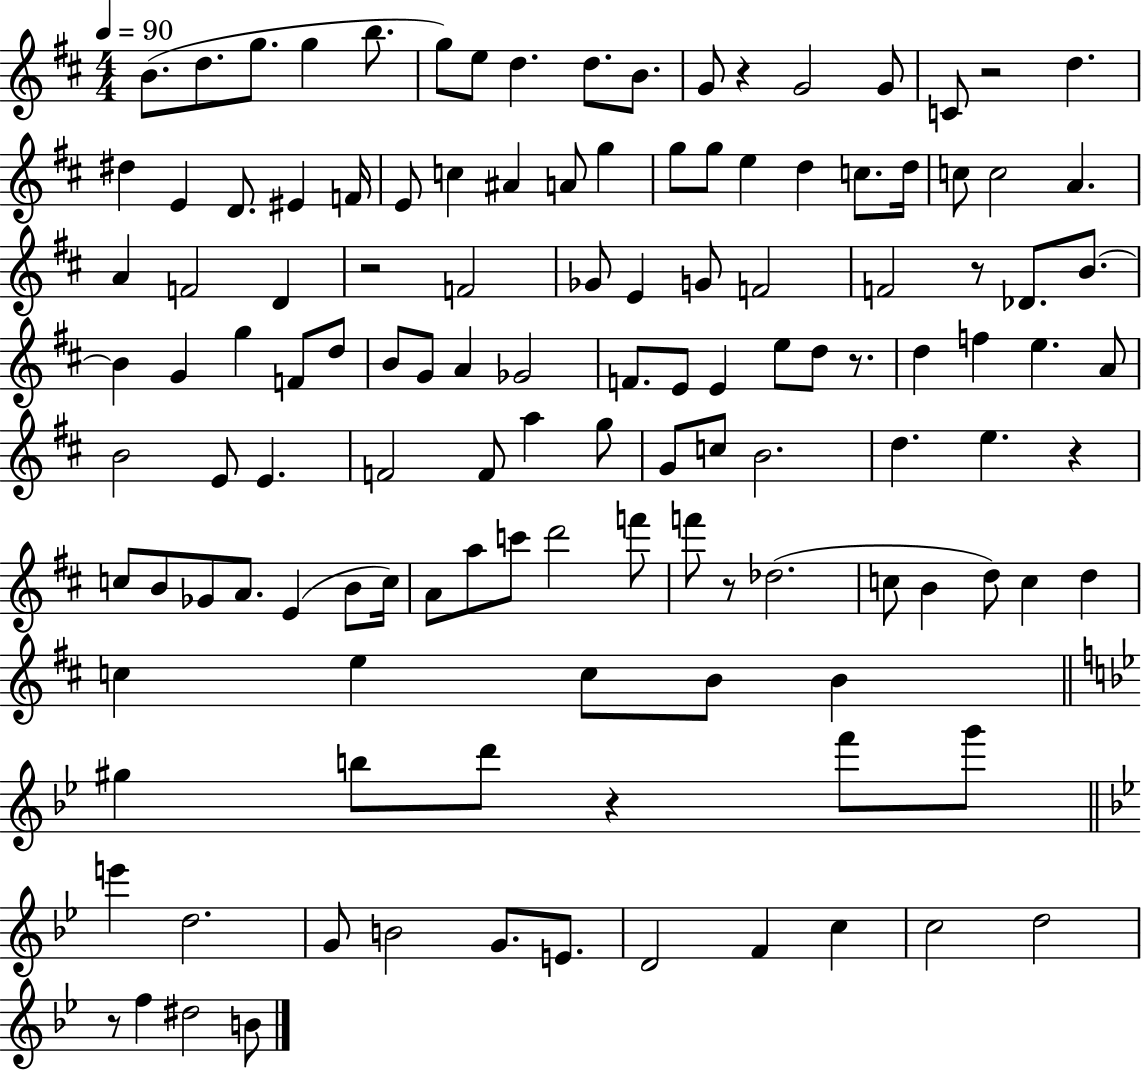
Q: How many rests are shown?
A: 9